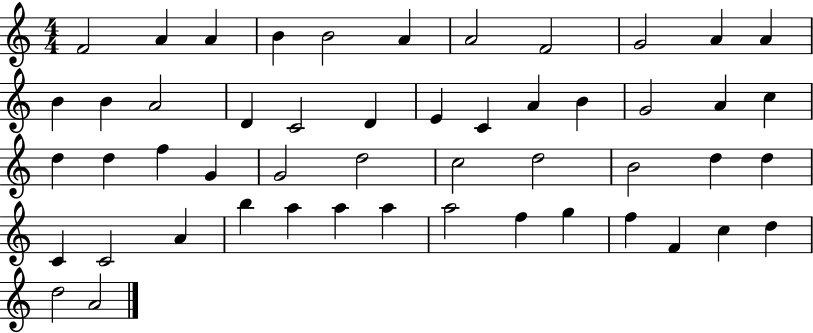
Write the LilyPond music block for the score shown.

{
  \clef treble
  \numericTimeSignature
  \time 4/4
  \key c \major
  f'2 a'4 a'4 | b'4 b'2 a'4 | a'2 f'2 | g'2 a'4 a'4 | \break b'4 b'4 a'2 | d'4 c'2 d'4 | e'4 c'4 a'4 b'4 | g'2 a'4 c''4 | \break d''4 d''4 f''4 g'4 | g'2 d''2 | c''2 d''2 | b'2 d''4 d''4 | \break c'4 c'2 a'4 | b''4 a''4 a''4 a''4 | a''2 f''4 g''4 | f''4 f'4 c''4 d''4 | \break d''2 a'2 | \bar "|."
}